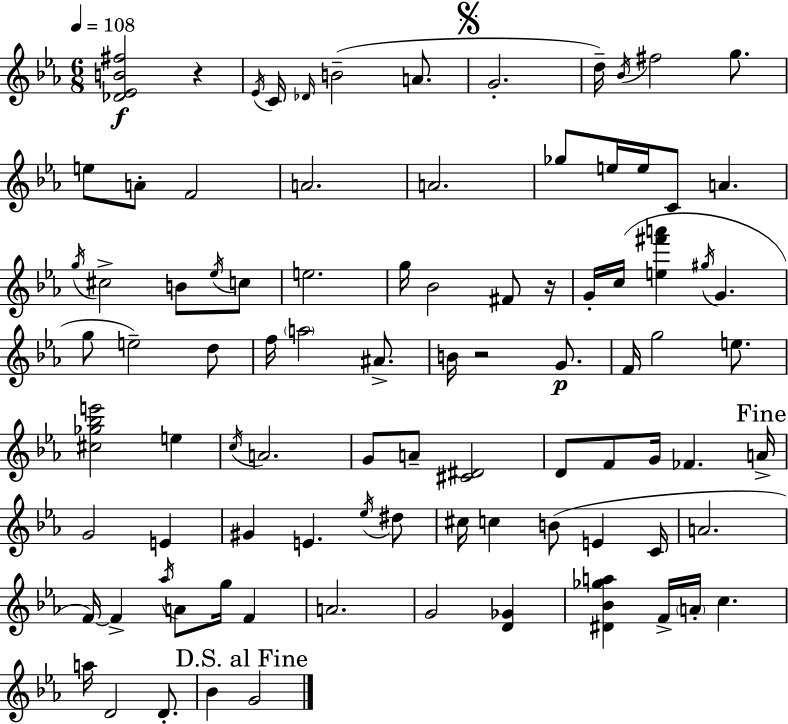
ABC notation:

X:1
T:
M:6/8
L:1/8
Q:1/4=108
K:Cm
!f![_DE=B^f]4 z2 | {/E/2} C/2 {_D/2} (!tenuto!=B4 =A3/2 !segno!| .G6 | !tenuto!d/2) {/B/2} ^f4 g3/2 |
=e .=A F4 | =A6 | =A6 | _g =e/2 =e/2 C =A3 |
{/g/2} !accent!^c4 =B {/e/2} =c | =e6 | g/2 B4 ^F z/2 | .G/2 (c/2 [=e^f'=a']2 {/^g/2} =G3 |
g !tenuto!=e4) d | f/2 =a4 !accent!^A3/2 | =B/2 z4 !p!G3/2 | F/2 g4 =e3/2 |
[^c_gb=e']4 =e2 | {/c/2} =A6 | G !tenuto!=A [^C^D]4 | D F G/2 _F3 !accent!=A/2 "^Fine"|
G4 =E2 | ^G2 =E3 {/_e/2} ^d | ^c/2 =c2 (=B =E2 =C/2 | =A6 |
F/2-) !accent!F2 {/a/2} =A g/2 F2 | =A6 | G4 [D_G]2 | [^DB_g=a]2 !accent!F/2 .=A/2 c3 |
=a/2 D4 .D3/2 | B2 G4 "^D.S. al Fine"|]